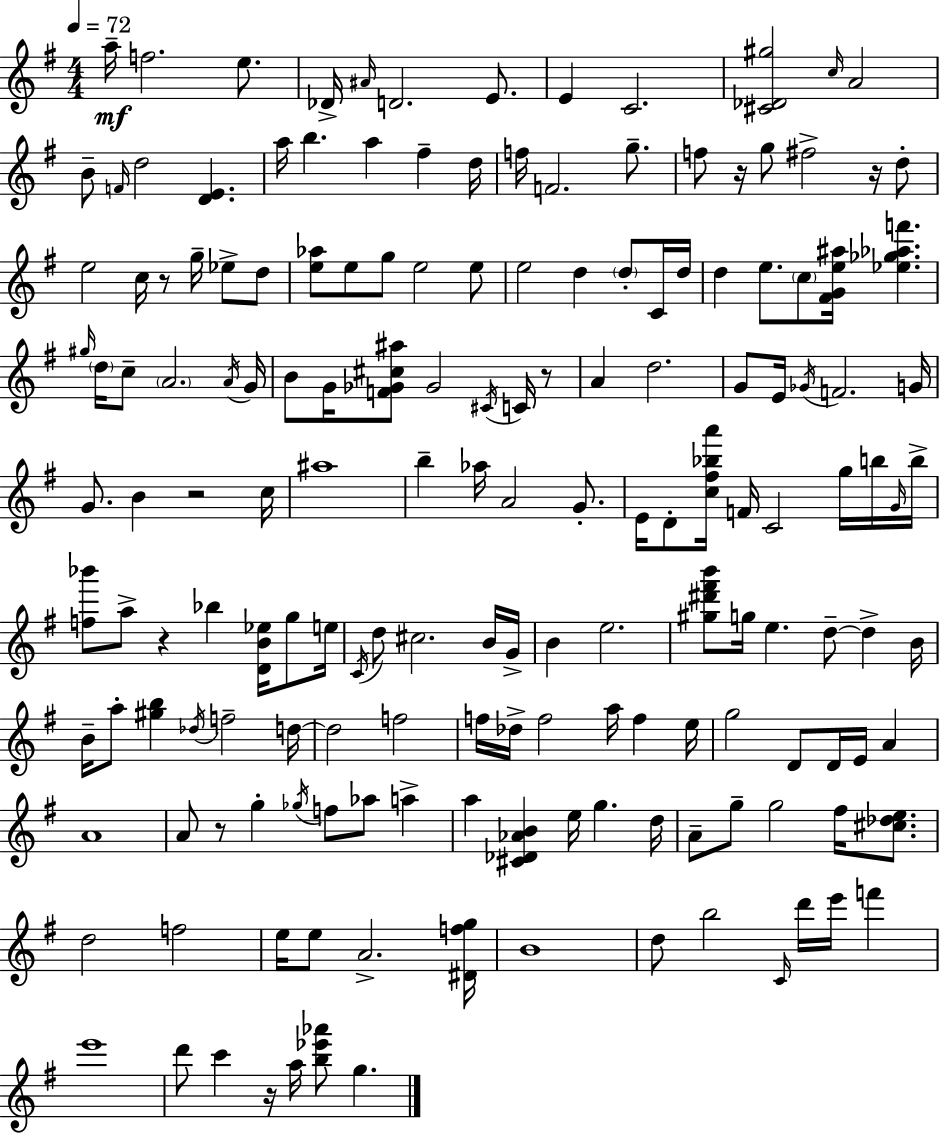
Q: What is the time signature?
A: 4/4